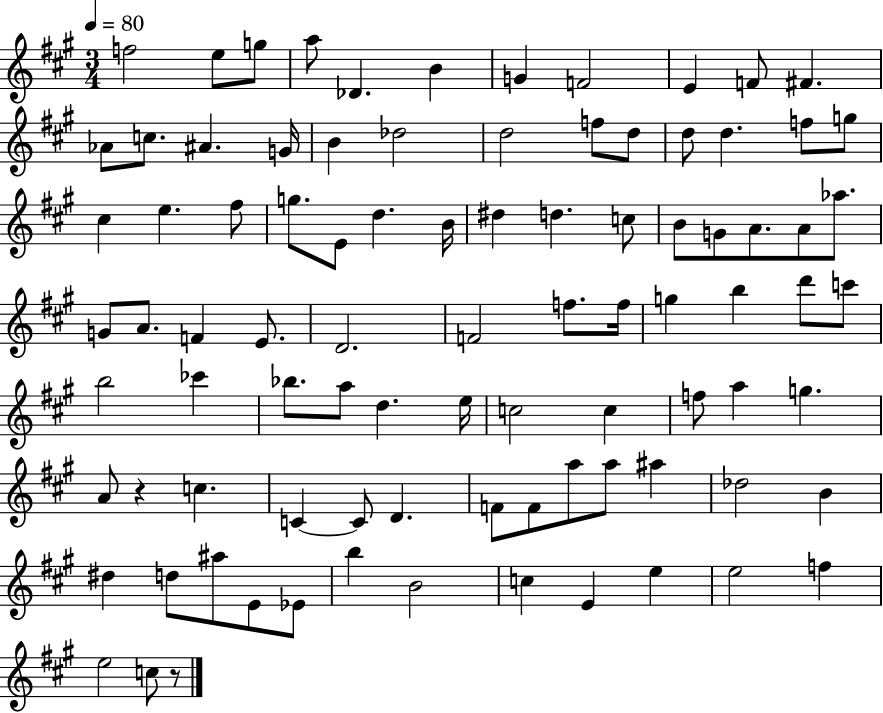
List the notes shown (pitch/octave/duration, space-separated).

F5/h E5/e G5/e A5/e Db4/q. B4/q G4/q F4/h E4/q F4/e F#4/q. Ab4/e C5/e. A#4/q. G4/s B4/q Db5/h D5/h F5/e D5/e D5/e D5/q. F5/e G5/e C#5/q E5/q. F#5/e G5/e. E4/e D5/q. B4/s D#5/q D5/q. C5/e B4/e G4/e A4/e. A4/e Ab5/e. G4/e A4/e. F4/q E4/e. D4/h. F4/h F5/e. F5/s G5/q B5/q D6/e C6/e B5/h Cb6/q Bb5/e. A5/e D5/q. E5/s C5/h C5/q F5/e A5/q G5/q. A4/e R/q C5/q. C4/q C4/e D4/q. F4/e F4/e A5/e A5/e A#5/q Db5/h B4/q D#5/q D5/e A#5/e E4/e Eb4/e B5/q B4/h C5/q E4/q E5/q E5/h F5/q E5/h C5/e R/e